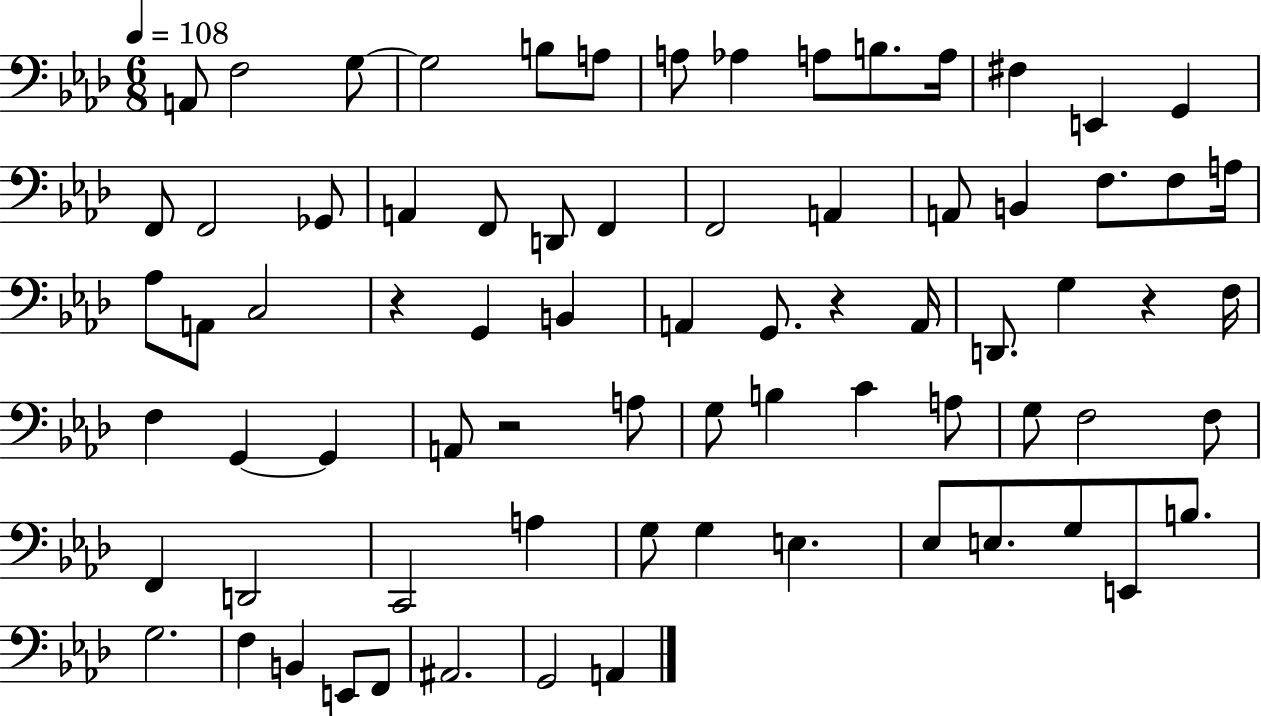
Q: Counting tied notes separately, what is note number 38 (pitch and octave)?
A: G3